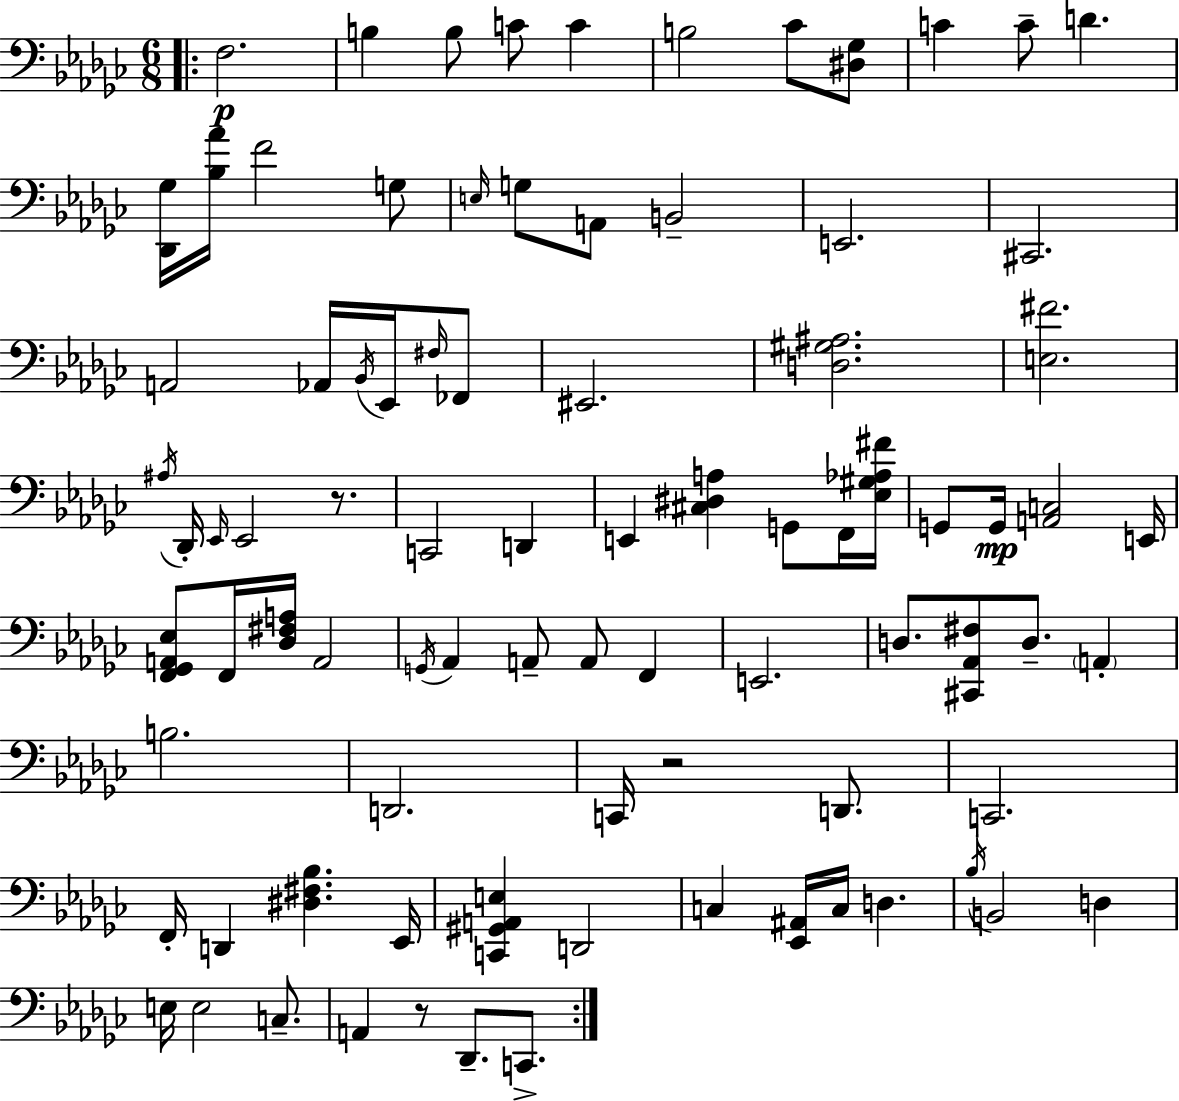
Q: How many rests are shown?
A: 3